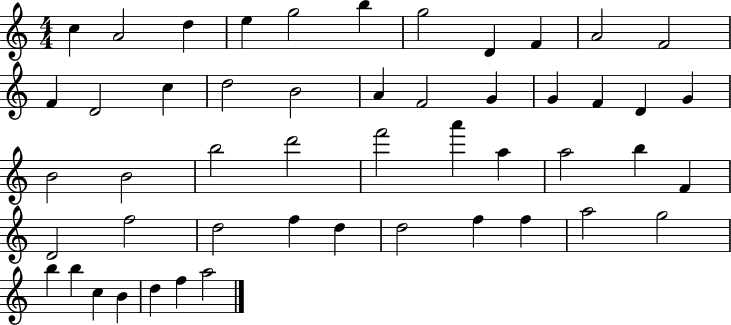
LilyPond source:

{
  \clef treble
  \numericTimeSignature
  \time 4/4
  \key c \major
  c''4 a'2 d''4 | e''4 g''2 b''4 | g''2 d'4 f'4 | a'2 f'2 | \break f'4 d'2 c''4 | d''2 b'2 | a'4 f'2 g'4 | g'4 f'4 d'4 g'4 | \break b'2 b'2 | b''2 d'''2 | f'''2 a'''4 a''4 | a''2 b''4 f'4 | \break d'2 f''2 | d''2 f''4 d''4 | d''2 f''4 f''4 | a''2 g''2 | \break b''4 b''4 c''4 b'4 | d''4 f''4 a''2 | \bar "|."
}